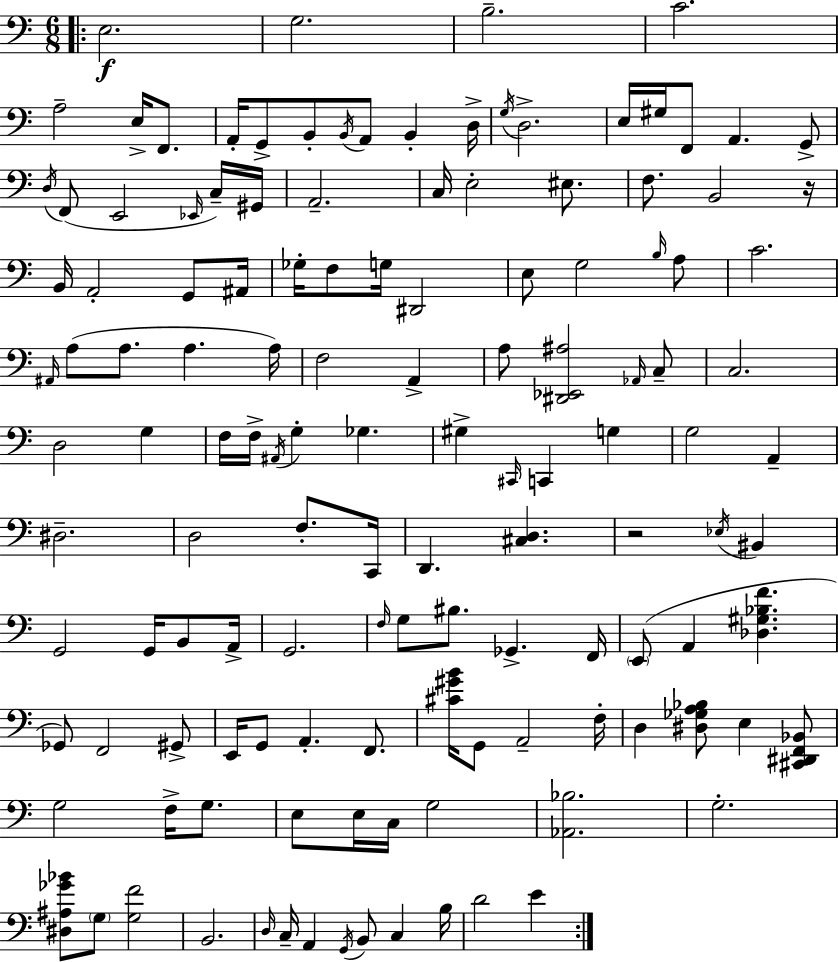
X:1
T:
M:6/8
L:1/8
K:Am clef=bass
|: !f!E,6 | G,6 | !tenuto!B,6 | C6 |
!tenuto!A,4 !accent!E,/2 F,,3/2 | .A,,/2 !accent!G,, .B,, {/B,,/2} A,, .B,,2 !accent!D,/2 | {/G,/2} !accent!D,6 | E,/2 ^G,/2 F,, A,,3 !accent!=G,, |
{/D,/2} (F,, E,,4 {_E,,/2} !tenuto!C,/2) ^G,,/2 | !tenuto!A,,6 | C,/2 .E,4 ^E,3/2 | F,3/2 B,,4 z/2 |
B,,/2 .A,,4 G,, ^A,,/2 | ._G,/2 F, =G,/2 ^D,,4 | E, G,4 {B,/2} A, | C6 |
{^A,,/2} (=A, =A,3/2 =A,3 =A,/2) | F,4 !accent!A,,2 | A, [^D,,_E,,^A,]4 {_A,,/2} !tenuto!C, | C,6 |
D,4 G,2 | F,/2 !accent!F,/2 {/^A,,/2} .G,2 _G,3 | !accent!^G,2 {^C,,/2} =C,,2 =G,2 | G,4 !tenuto!A,,2 |
!tenuto!^D,6 | D,4 .F,3/2 C,,/2 | D,,3 [^C,D,]3 | z4 {/_E,/2} ^B,,2 |
G,,4 G,,/2 B,, !accent!A,,/2 | G,,6 | {F,/2} G, ^B,3/2 !accent!_G,,3 F,,/2 | (E,, A,,2 [_D,^G,_B,F]3 |
_G,,) F,,4 !accent!^G,, | E,,/2 G,, .A,,3 F,,3/2 | [^C^GB]/2 =G,, !tenuto!A,,4 .F,/2 | D,2 [^D,_G,A,_B,] E,2 [^C,,^D,,F,,_B,,] |
G,4 !accent!F,/2 G,3/2 | E, E,/2 C,/2 G,4 | [_A,,_B,]6 | .G,6 |
[^D,^A,_G_B] =G, [=G,F]4 | B,,6 | {D,/2} !tenuto!C,/2 A,,2 {/G,,/2} B,, C,2 B,/2 | D4 E2 :|